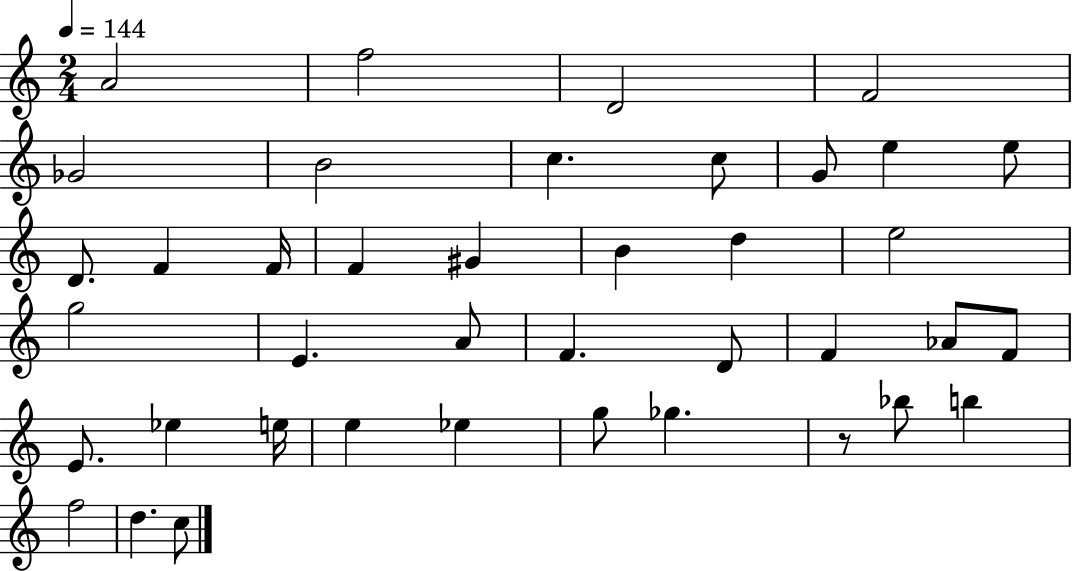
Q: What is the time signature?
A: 2/4